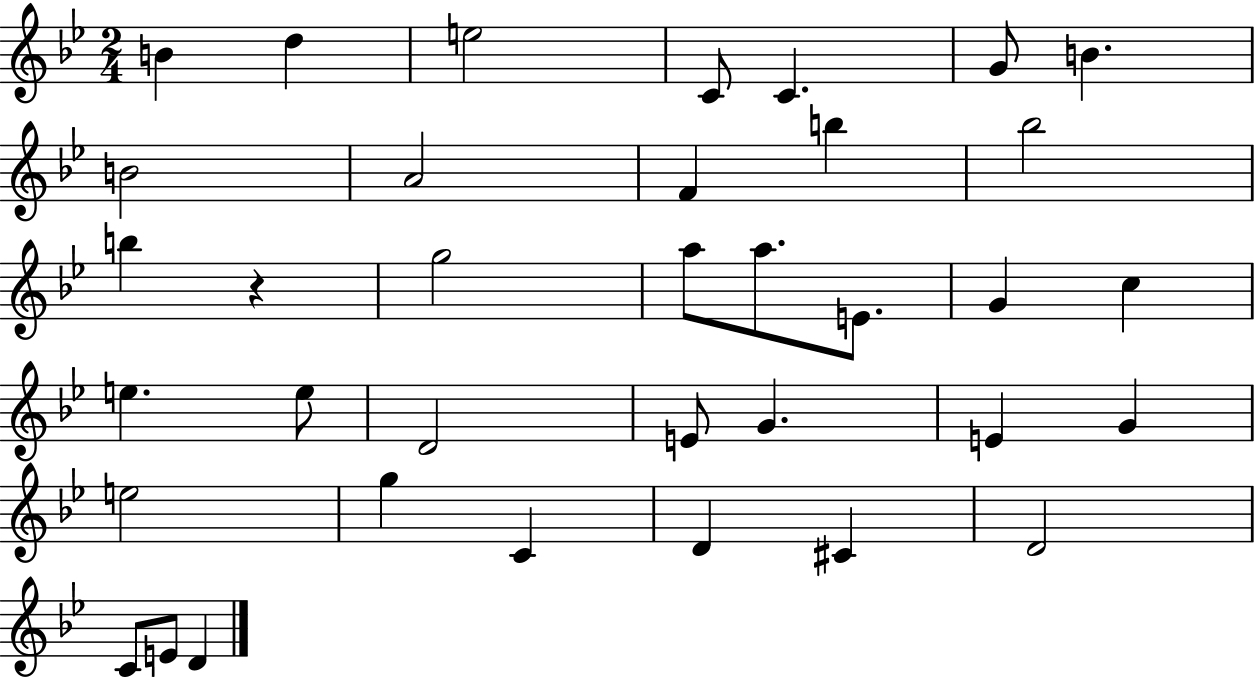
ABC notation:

X:1
T:
M:2/4
L:1/8
K:Bb
=B2 d2 | =e4 | C C3 | G =B3 |
=B4 | A4 | F2 =b2 | b4 |
=b2 z2 | g4 | a a3/2 =E3/2 | G2 c2 |
=e3 =e | D4 | =E G3 | =E2 G2 |
=e4 | g2 C2 | D2 ^C2 | D4 |
C =E D2 |]